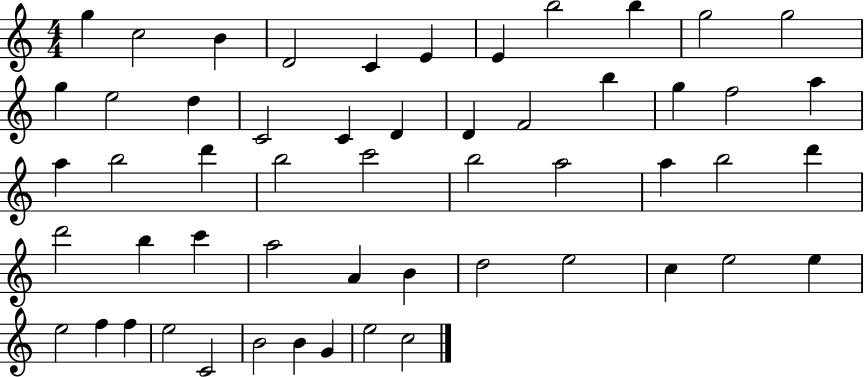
G5/q C5/h B4/q D4/h C4/q E4/q E4/q B5/h B5/q G5/h G5/h G5/q E5/h D5/q C4/h C4/q D4/q D4/q F4/h B5/q G5/q F5/h A5/q A5/q B5/h D6/q B5/h C6/h B5/h A5/h A5/q B5/h D6/q D6/h B5/q C6/q A5/h A4/q B4/q D5/h E5/h C5/q E5/h E5/q E5/h F5/q F5/q E5/h C4/h B4/h B4/q G4/q E5/h C5/h